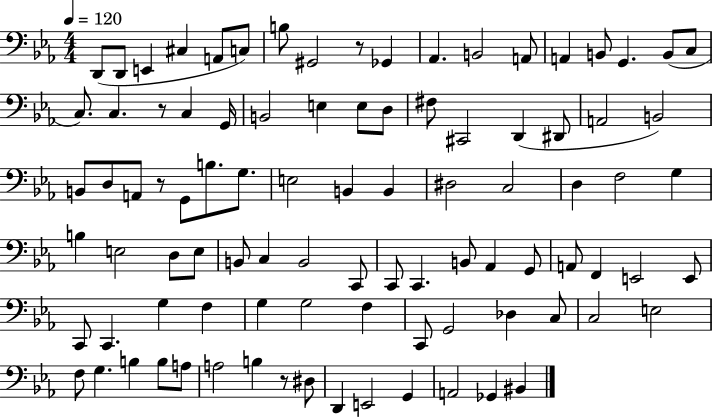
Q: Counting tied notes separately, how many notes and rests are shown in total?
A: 93